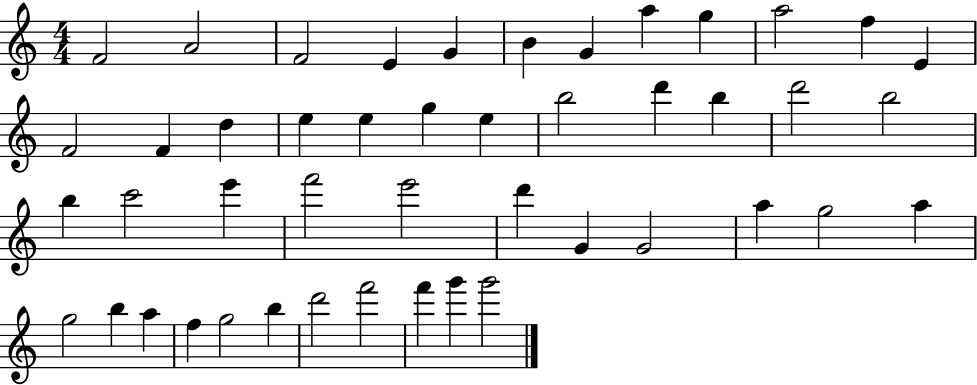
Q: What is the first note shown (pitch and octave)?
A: F4